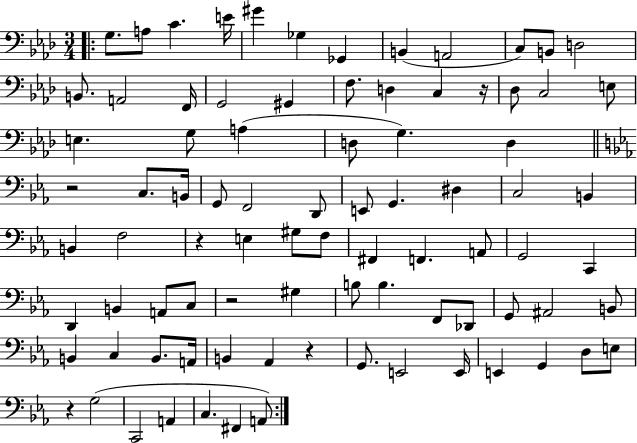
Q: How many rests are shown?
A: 6